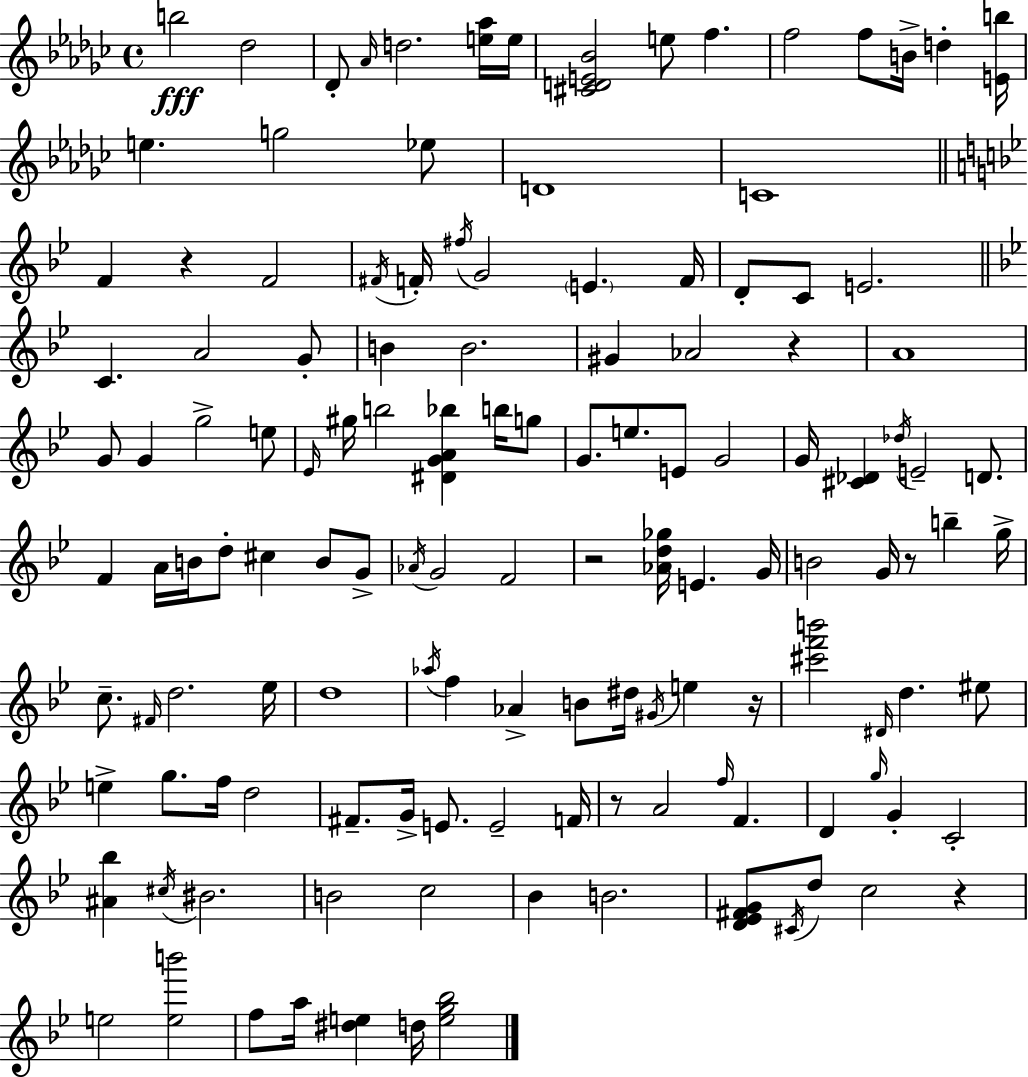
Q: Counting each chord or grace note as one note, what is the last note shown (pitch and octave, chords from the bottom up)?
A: [E5,G5,Bb5]